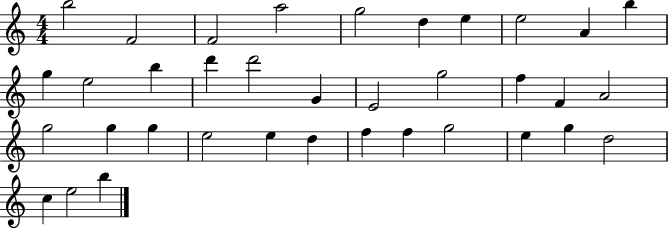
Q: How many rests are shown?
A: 0